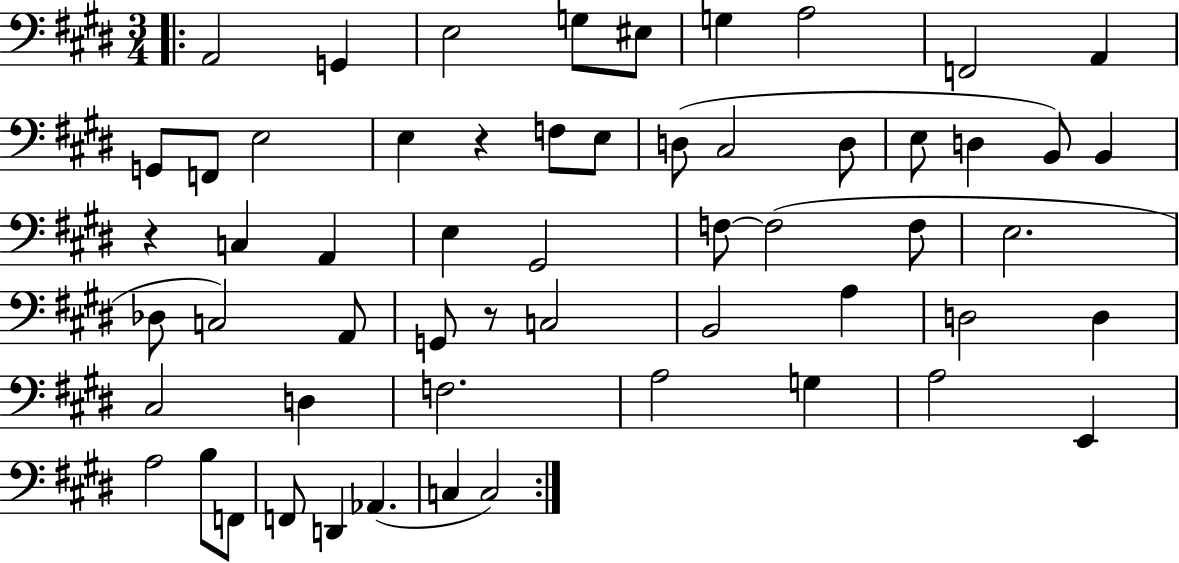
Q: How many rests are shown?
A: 3